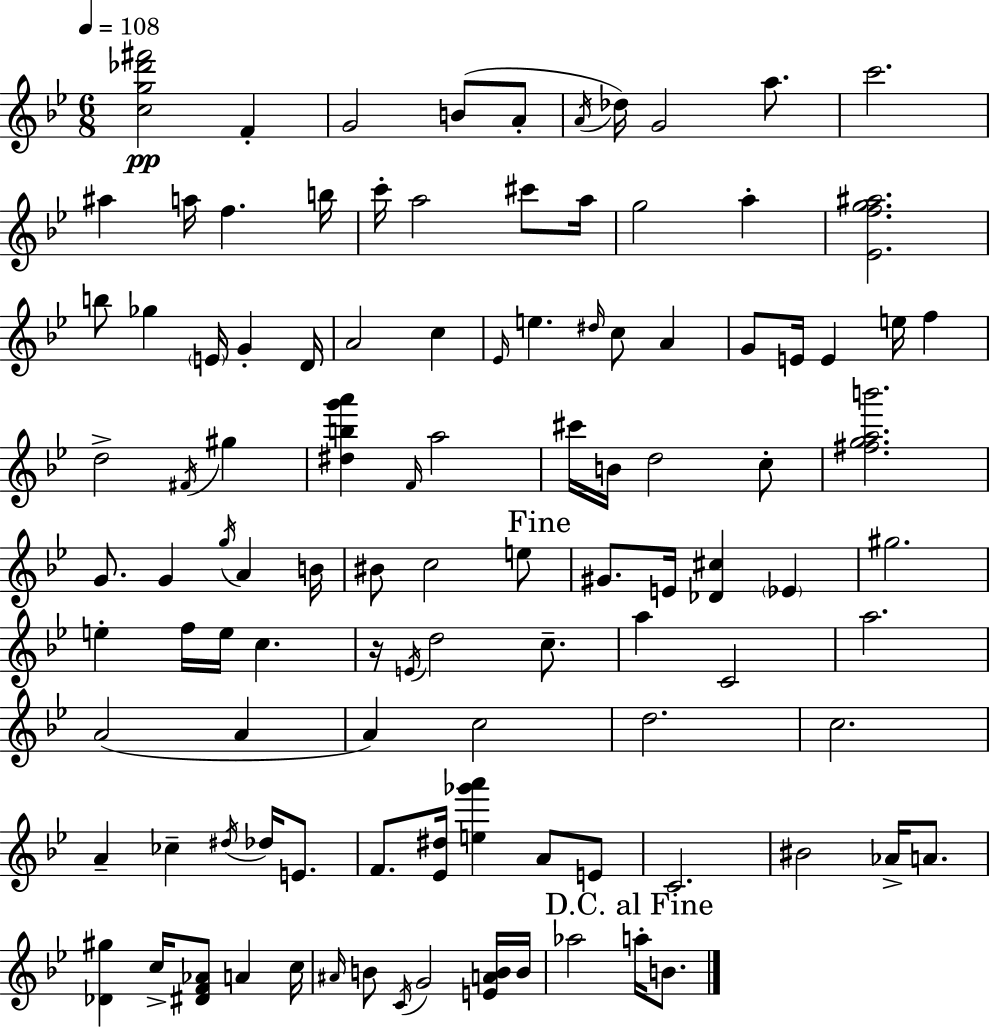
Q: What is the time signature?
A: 6/8